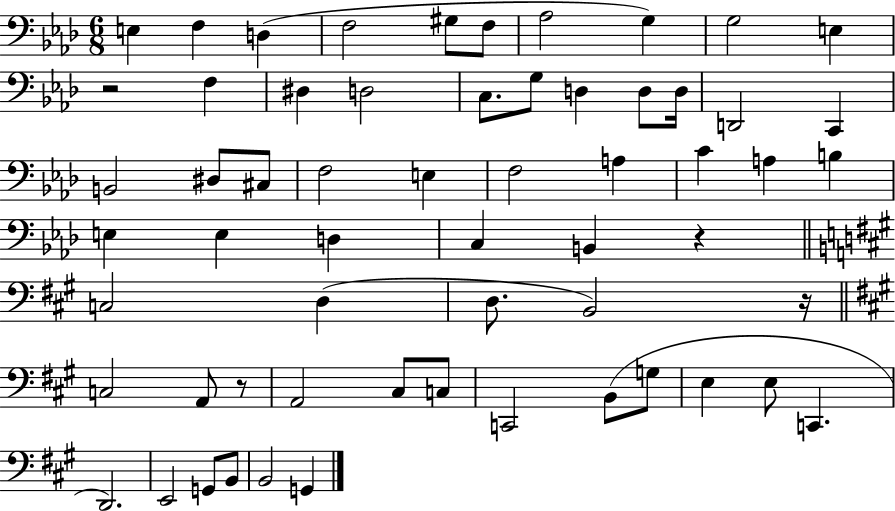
{
  \clef bass
  \numericTimeSignature
  \time 6/8
  \key aes \major
  e4 f4 d4( | f2 gis8 f8 | aes2 g4) | g2 e4 | \break r2 f4 | dis4 d2 | c8. g8 d4 d8 d16 | d,2 c,4 | \break b,2 dis8 cis8 | f2 e4 | f2 a4 | c'4 a4 b4 | \break e4 e4 d4 | c4 b,4 r4 | \bar "||" \break \key a \major c2 d4( | d8. b,2) r16 | \bar "||" \break \key a \major c2 a,8 r8 | a,2 cis8 c8 | c,2 b,8( g8 | e4 e8 c,4. | \break d,2.) | e,2 g,8 b,8 | b,2 g,4 | \bar "|."
}